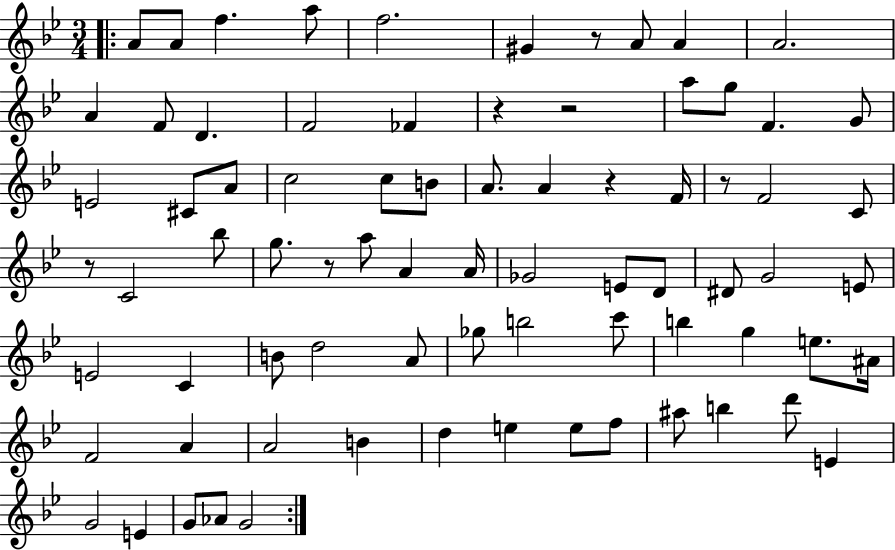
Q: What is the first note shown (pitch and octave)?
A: A4